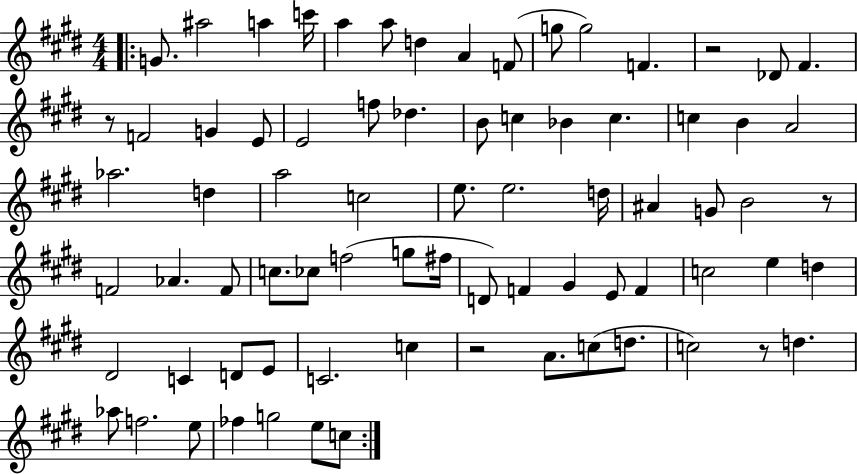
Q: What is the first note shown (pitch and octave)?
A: G4